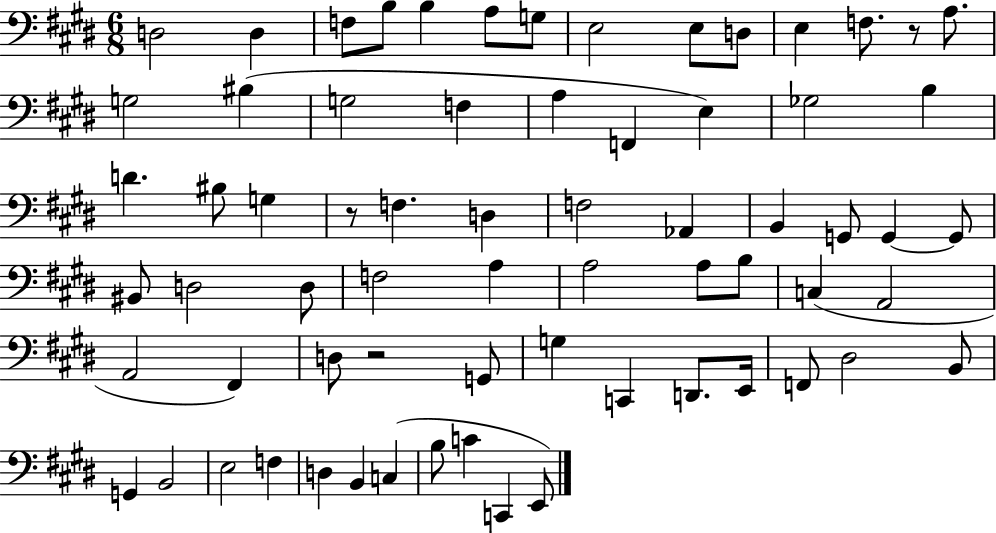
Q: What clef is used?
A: bass